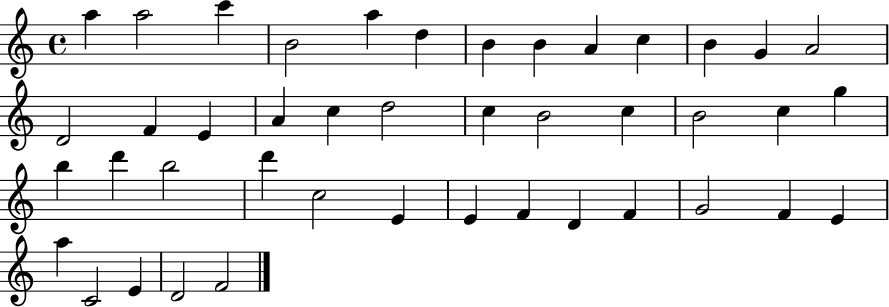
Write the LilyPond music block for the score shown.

{
  \clef treble
  \time 4/4
  \defaultTimeSignature
  \key c \major
  a''4 a''2 c'''4 | b'2 a''4 d''4 | b'4 b'4 a'4 c''4 | b'4 g'4 a'2 | \break d'2 f'4 e'4 | a'4 c''4 d''2 | c''4 b'2 c''4 | b'2 c''4 g''4 | \break b''4 d'''4 b''2 | d'''4 c''2 e'4 | e'4 f'4 d'4 f'4 | g'2 f'4 e'4 | \break a''4 c'2 e'4 | d'2 f'2 | \bar "|."
}